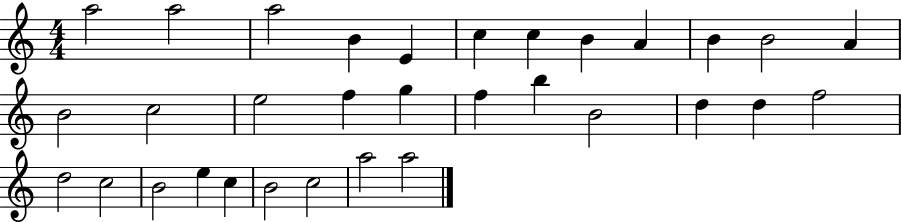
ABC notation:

X:1
T:
M:4/4
L:1/8
K:C
a4 a4 | a4 B2 E2 | c2 c2 B2 A2 | B2 B4 A2 |
B4 c4 | e4 f2 g2 | f2 b2 B4 | d2 d2 f4 |
d4 c4 | B4 e2 c2 | B4 c4 | a4 a4 |]